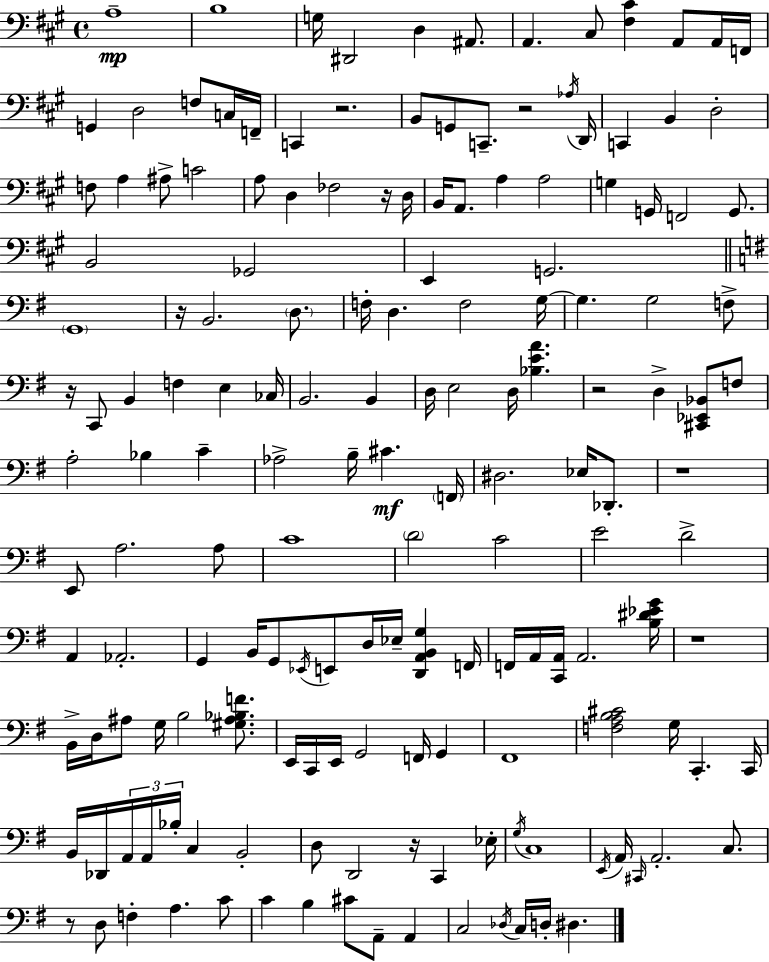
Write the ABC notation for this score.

X:1
T:
M:C
L:1/8
K:A clef=bass
!mp!!tenuto!A,8 | B,8 | =G,/2 ^D,,4 =D,2 ^A,,3/2 | A,,3 C, [F,C]2 A,, A,,/2 =F,,/2 |
=G,,2 D,4 =F, =C,/2 !tenuto!=F,,/2 | =C,,2 z6 | B,, =G,, !tenuto!=C,,3/2 z4 {/_A,/2} D,,/2 | =C,,2 B,,2 .D,4 |
=F, A,2 !accent!^A, =C4 | A, D,2 _F,4 z/2 D,/2 | B,,/2 A,,3/2 A,2 A,4 | =G,2 =G,,/2 =F,,4 =G,,3/2 |
B,,4 _G,,4 | E,,2 =G,,6 ||
K:G clef=bass
G,,8 | z/2 B,,6 D,3/2 | .=F,/2 D,3 =F,4 G,/2- | G,3 G,4 !accent!=F, |
z/2 C,, B,,2 =F,2 E,2 _C,/2 | B,,6 B,,2 | D,/2 E,4 D,/2 [_B,EA]3 | z4 !accent!D,2 [^C,,_E,,_B,,] =F, |
.A,4 _B,2 !tenuto!C2 | !accent!_A,4 !tenuto!B,/2 !mf!^C3 =F,,/2 | ^D,6 _E,/2 ._D,,3/2 | z8 |
E,, A,6 A, | C8 | D4 C4 | E4 !accent!D4 |
A,,2 ._A,,6 | G,,2 B,,/2 G,, {/_E,,/2} =E,, D,/2 !tenuto!_E,/2 [D,,A,,B,,G,]2 =F,,/2 | =F,,/2 A,,/2 [C,,A,,]/2 A,,6 [B,^D_EG]/2 | z8 |
!accent!B,,/2 D,/2 ^A, G,/2 B,4 [^G,^A,_B,=F]3/2 | E,,/2 C,,/2 E,,/2 G,,4 =F,,/2 G,,2 | F,,8 | [=F,A,B,^C]4 G,/2 .=C,,3 =C,,/2 |
B,,/2 _D,,/2 (3A,,/2 A,,/2 ._B,/2 C,2 .=B,,4 | D, D,,4 z/2 C,,2 ._E,/2 | {/G,/2} C,8 | {/E,,/2} A,,/2 {^C,,/2} .A,,6 =C,3/2 |
z D, .=F,2 A,3 C | C2 B,2 ^C !tenuto!A,, A,,2 | C,4 {/_D,/2} C,/2 .=D,/2 ^D,3 |]